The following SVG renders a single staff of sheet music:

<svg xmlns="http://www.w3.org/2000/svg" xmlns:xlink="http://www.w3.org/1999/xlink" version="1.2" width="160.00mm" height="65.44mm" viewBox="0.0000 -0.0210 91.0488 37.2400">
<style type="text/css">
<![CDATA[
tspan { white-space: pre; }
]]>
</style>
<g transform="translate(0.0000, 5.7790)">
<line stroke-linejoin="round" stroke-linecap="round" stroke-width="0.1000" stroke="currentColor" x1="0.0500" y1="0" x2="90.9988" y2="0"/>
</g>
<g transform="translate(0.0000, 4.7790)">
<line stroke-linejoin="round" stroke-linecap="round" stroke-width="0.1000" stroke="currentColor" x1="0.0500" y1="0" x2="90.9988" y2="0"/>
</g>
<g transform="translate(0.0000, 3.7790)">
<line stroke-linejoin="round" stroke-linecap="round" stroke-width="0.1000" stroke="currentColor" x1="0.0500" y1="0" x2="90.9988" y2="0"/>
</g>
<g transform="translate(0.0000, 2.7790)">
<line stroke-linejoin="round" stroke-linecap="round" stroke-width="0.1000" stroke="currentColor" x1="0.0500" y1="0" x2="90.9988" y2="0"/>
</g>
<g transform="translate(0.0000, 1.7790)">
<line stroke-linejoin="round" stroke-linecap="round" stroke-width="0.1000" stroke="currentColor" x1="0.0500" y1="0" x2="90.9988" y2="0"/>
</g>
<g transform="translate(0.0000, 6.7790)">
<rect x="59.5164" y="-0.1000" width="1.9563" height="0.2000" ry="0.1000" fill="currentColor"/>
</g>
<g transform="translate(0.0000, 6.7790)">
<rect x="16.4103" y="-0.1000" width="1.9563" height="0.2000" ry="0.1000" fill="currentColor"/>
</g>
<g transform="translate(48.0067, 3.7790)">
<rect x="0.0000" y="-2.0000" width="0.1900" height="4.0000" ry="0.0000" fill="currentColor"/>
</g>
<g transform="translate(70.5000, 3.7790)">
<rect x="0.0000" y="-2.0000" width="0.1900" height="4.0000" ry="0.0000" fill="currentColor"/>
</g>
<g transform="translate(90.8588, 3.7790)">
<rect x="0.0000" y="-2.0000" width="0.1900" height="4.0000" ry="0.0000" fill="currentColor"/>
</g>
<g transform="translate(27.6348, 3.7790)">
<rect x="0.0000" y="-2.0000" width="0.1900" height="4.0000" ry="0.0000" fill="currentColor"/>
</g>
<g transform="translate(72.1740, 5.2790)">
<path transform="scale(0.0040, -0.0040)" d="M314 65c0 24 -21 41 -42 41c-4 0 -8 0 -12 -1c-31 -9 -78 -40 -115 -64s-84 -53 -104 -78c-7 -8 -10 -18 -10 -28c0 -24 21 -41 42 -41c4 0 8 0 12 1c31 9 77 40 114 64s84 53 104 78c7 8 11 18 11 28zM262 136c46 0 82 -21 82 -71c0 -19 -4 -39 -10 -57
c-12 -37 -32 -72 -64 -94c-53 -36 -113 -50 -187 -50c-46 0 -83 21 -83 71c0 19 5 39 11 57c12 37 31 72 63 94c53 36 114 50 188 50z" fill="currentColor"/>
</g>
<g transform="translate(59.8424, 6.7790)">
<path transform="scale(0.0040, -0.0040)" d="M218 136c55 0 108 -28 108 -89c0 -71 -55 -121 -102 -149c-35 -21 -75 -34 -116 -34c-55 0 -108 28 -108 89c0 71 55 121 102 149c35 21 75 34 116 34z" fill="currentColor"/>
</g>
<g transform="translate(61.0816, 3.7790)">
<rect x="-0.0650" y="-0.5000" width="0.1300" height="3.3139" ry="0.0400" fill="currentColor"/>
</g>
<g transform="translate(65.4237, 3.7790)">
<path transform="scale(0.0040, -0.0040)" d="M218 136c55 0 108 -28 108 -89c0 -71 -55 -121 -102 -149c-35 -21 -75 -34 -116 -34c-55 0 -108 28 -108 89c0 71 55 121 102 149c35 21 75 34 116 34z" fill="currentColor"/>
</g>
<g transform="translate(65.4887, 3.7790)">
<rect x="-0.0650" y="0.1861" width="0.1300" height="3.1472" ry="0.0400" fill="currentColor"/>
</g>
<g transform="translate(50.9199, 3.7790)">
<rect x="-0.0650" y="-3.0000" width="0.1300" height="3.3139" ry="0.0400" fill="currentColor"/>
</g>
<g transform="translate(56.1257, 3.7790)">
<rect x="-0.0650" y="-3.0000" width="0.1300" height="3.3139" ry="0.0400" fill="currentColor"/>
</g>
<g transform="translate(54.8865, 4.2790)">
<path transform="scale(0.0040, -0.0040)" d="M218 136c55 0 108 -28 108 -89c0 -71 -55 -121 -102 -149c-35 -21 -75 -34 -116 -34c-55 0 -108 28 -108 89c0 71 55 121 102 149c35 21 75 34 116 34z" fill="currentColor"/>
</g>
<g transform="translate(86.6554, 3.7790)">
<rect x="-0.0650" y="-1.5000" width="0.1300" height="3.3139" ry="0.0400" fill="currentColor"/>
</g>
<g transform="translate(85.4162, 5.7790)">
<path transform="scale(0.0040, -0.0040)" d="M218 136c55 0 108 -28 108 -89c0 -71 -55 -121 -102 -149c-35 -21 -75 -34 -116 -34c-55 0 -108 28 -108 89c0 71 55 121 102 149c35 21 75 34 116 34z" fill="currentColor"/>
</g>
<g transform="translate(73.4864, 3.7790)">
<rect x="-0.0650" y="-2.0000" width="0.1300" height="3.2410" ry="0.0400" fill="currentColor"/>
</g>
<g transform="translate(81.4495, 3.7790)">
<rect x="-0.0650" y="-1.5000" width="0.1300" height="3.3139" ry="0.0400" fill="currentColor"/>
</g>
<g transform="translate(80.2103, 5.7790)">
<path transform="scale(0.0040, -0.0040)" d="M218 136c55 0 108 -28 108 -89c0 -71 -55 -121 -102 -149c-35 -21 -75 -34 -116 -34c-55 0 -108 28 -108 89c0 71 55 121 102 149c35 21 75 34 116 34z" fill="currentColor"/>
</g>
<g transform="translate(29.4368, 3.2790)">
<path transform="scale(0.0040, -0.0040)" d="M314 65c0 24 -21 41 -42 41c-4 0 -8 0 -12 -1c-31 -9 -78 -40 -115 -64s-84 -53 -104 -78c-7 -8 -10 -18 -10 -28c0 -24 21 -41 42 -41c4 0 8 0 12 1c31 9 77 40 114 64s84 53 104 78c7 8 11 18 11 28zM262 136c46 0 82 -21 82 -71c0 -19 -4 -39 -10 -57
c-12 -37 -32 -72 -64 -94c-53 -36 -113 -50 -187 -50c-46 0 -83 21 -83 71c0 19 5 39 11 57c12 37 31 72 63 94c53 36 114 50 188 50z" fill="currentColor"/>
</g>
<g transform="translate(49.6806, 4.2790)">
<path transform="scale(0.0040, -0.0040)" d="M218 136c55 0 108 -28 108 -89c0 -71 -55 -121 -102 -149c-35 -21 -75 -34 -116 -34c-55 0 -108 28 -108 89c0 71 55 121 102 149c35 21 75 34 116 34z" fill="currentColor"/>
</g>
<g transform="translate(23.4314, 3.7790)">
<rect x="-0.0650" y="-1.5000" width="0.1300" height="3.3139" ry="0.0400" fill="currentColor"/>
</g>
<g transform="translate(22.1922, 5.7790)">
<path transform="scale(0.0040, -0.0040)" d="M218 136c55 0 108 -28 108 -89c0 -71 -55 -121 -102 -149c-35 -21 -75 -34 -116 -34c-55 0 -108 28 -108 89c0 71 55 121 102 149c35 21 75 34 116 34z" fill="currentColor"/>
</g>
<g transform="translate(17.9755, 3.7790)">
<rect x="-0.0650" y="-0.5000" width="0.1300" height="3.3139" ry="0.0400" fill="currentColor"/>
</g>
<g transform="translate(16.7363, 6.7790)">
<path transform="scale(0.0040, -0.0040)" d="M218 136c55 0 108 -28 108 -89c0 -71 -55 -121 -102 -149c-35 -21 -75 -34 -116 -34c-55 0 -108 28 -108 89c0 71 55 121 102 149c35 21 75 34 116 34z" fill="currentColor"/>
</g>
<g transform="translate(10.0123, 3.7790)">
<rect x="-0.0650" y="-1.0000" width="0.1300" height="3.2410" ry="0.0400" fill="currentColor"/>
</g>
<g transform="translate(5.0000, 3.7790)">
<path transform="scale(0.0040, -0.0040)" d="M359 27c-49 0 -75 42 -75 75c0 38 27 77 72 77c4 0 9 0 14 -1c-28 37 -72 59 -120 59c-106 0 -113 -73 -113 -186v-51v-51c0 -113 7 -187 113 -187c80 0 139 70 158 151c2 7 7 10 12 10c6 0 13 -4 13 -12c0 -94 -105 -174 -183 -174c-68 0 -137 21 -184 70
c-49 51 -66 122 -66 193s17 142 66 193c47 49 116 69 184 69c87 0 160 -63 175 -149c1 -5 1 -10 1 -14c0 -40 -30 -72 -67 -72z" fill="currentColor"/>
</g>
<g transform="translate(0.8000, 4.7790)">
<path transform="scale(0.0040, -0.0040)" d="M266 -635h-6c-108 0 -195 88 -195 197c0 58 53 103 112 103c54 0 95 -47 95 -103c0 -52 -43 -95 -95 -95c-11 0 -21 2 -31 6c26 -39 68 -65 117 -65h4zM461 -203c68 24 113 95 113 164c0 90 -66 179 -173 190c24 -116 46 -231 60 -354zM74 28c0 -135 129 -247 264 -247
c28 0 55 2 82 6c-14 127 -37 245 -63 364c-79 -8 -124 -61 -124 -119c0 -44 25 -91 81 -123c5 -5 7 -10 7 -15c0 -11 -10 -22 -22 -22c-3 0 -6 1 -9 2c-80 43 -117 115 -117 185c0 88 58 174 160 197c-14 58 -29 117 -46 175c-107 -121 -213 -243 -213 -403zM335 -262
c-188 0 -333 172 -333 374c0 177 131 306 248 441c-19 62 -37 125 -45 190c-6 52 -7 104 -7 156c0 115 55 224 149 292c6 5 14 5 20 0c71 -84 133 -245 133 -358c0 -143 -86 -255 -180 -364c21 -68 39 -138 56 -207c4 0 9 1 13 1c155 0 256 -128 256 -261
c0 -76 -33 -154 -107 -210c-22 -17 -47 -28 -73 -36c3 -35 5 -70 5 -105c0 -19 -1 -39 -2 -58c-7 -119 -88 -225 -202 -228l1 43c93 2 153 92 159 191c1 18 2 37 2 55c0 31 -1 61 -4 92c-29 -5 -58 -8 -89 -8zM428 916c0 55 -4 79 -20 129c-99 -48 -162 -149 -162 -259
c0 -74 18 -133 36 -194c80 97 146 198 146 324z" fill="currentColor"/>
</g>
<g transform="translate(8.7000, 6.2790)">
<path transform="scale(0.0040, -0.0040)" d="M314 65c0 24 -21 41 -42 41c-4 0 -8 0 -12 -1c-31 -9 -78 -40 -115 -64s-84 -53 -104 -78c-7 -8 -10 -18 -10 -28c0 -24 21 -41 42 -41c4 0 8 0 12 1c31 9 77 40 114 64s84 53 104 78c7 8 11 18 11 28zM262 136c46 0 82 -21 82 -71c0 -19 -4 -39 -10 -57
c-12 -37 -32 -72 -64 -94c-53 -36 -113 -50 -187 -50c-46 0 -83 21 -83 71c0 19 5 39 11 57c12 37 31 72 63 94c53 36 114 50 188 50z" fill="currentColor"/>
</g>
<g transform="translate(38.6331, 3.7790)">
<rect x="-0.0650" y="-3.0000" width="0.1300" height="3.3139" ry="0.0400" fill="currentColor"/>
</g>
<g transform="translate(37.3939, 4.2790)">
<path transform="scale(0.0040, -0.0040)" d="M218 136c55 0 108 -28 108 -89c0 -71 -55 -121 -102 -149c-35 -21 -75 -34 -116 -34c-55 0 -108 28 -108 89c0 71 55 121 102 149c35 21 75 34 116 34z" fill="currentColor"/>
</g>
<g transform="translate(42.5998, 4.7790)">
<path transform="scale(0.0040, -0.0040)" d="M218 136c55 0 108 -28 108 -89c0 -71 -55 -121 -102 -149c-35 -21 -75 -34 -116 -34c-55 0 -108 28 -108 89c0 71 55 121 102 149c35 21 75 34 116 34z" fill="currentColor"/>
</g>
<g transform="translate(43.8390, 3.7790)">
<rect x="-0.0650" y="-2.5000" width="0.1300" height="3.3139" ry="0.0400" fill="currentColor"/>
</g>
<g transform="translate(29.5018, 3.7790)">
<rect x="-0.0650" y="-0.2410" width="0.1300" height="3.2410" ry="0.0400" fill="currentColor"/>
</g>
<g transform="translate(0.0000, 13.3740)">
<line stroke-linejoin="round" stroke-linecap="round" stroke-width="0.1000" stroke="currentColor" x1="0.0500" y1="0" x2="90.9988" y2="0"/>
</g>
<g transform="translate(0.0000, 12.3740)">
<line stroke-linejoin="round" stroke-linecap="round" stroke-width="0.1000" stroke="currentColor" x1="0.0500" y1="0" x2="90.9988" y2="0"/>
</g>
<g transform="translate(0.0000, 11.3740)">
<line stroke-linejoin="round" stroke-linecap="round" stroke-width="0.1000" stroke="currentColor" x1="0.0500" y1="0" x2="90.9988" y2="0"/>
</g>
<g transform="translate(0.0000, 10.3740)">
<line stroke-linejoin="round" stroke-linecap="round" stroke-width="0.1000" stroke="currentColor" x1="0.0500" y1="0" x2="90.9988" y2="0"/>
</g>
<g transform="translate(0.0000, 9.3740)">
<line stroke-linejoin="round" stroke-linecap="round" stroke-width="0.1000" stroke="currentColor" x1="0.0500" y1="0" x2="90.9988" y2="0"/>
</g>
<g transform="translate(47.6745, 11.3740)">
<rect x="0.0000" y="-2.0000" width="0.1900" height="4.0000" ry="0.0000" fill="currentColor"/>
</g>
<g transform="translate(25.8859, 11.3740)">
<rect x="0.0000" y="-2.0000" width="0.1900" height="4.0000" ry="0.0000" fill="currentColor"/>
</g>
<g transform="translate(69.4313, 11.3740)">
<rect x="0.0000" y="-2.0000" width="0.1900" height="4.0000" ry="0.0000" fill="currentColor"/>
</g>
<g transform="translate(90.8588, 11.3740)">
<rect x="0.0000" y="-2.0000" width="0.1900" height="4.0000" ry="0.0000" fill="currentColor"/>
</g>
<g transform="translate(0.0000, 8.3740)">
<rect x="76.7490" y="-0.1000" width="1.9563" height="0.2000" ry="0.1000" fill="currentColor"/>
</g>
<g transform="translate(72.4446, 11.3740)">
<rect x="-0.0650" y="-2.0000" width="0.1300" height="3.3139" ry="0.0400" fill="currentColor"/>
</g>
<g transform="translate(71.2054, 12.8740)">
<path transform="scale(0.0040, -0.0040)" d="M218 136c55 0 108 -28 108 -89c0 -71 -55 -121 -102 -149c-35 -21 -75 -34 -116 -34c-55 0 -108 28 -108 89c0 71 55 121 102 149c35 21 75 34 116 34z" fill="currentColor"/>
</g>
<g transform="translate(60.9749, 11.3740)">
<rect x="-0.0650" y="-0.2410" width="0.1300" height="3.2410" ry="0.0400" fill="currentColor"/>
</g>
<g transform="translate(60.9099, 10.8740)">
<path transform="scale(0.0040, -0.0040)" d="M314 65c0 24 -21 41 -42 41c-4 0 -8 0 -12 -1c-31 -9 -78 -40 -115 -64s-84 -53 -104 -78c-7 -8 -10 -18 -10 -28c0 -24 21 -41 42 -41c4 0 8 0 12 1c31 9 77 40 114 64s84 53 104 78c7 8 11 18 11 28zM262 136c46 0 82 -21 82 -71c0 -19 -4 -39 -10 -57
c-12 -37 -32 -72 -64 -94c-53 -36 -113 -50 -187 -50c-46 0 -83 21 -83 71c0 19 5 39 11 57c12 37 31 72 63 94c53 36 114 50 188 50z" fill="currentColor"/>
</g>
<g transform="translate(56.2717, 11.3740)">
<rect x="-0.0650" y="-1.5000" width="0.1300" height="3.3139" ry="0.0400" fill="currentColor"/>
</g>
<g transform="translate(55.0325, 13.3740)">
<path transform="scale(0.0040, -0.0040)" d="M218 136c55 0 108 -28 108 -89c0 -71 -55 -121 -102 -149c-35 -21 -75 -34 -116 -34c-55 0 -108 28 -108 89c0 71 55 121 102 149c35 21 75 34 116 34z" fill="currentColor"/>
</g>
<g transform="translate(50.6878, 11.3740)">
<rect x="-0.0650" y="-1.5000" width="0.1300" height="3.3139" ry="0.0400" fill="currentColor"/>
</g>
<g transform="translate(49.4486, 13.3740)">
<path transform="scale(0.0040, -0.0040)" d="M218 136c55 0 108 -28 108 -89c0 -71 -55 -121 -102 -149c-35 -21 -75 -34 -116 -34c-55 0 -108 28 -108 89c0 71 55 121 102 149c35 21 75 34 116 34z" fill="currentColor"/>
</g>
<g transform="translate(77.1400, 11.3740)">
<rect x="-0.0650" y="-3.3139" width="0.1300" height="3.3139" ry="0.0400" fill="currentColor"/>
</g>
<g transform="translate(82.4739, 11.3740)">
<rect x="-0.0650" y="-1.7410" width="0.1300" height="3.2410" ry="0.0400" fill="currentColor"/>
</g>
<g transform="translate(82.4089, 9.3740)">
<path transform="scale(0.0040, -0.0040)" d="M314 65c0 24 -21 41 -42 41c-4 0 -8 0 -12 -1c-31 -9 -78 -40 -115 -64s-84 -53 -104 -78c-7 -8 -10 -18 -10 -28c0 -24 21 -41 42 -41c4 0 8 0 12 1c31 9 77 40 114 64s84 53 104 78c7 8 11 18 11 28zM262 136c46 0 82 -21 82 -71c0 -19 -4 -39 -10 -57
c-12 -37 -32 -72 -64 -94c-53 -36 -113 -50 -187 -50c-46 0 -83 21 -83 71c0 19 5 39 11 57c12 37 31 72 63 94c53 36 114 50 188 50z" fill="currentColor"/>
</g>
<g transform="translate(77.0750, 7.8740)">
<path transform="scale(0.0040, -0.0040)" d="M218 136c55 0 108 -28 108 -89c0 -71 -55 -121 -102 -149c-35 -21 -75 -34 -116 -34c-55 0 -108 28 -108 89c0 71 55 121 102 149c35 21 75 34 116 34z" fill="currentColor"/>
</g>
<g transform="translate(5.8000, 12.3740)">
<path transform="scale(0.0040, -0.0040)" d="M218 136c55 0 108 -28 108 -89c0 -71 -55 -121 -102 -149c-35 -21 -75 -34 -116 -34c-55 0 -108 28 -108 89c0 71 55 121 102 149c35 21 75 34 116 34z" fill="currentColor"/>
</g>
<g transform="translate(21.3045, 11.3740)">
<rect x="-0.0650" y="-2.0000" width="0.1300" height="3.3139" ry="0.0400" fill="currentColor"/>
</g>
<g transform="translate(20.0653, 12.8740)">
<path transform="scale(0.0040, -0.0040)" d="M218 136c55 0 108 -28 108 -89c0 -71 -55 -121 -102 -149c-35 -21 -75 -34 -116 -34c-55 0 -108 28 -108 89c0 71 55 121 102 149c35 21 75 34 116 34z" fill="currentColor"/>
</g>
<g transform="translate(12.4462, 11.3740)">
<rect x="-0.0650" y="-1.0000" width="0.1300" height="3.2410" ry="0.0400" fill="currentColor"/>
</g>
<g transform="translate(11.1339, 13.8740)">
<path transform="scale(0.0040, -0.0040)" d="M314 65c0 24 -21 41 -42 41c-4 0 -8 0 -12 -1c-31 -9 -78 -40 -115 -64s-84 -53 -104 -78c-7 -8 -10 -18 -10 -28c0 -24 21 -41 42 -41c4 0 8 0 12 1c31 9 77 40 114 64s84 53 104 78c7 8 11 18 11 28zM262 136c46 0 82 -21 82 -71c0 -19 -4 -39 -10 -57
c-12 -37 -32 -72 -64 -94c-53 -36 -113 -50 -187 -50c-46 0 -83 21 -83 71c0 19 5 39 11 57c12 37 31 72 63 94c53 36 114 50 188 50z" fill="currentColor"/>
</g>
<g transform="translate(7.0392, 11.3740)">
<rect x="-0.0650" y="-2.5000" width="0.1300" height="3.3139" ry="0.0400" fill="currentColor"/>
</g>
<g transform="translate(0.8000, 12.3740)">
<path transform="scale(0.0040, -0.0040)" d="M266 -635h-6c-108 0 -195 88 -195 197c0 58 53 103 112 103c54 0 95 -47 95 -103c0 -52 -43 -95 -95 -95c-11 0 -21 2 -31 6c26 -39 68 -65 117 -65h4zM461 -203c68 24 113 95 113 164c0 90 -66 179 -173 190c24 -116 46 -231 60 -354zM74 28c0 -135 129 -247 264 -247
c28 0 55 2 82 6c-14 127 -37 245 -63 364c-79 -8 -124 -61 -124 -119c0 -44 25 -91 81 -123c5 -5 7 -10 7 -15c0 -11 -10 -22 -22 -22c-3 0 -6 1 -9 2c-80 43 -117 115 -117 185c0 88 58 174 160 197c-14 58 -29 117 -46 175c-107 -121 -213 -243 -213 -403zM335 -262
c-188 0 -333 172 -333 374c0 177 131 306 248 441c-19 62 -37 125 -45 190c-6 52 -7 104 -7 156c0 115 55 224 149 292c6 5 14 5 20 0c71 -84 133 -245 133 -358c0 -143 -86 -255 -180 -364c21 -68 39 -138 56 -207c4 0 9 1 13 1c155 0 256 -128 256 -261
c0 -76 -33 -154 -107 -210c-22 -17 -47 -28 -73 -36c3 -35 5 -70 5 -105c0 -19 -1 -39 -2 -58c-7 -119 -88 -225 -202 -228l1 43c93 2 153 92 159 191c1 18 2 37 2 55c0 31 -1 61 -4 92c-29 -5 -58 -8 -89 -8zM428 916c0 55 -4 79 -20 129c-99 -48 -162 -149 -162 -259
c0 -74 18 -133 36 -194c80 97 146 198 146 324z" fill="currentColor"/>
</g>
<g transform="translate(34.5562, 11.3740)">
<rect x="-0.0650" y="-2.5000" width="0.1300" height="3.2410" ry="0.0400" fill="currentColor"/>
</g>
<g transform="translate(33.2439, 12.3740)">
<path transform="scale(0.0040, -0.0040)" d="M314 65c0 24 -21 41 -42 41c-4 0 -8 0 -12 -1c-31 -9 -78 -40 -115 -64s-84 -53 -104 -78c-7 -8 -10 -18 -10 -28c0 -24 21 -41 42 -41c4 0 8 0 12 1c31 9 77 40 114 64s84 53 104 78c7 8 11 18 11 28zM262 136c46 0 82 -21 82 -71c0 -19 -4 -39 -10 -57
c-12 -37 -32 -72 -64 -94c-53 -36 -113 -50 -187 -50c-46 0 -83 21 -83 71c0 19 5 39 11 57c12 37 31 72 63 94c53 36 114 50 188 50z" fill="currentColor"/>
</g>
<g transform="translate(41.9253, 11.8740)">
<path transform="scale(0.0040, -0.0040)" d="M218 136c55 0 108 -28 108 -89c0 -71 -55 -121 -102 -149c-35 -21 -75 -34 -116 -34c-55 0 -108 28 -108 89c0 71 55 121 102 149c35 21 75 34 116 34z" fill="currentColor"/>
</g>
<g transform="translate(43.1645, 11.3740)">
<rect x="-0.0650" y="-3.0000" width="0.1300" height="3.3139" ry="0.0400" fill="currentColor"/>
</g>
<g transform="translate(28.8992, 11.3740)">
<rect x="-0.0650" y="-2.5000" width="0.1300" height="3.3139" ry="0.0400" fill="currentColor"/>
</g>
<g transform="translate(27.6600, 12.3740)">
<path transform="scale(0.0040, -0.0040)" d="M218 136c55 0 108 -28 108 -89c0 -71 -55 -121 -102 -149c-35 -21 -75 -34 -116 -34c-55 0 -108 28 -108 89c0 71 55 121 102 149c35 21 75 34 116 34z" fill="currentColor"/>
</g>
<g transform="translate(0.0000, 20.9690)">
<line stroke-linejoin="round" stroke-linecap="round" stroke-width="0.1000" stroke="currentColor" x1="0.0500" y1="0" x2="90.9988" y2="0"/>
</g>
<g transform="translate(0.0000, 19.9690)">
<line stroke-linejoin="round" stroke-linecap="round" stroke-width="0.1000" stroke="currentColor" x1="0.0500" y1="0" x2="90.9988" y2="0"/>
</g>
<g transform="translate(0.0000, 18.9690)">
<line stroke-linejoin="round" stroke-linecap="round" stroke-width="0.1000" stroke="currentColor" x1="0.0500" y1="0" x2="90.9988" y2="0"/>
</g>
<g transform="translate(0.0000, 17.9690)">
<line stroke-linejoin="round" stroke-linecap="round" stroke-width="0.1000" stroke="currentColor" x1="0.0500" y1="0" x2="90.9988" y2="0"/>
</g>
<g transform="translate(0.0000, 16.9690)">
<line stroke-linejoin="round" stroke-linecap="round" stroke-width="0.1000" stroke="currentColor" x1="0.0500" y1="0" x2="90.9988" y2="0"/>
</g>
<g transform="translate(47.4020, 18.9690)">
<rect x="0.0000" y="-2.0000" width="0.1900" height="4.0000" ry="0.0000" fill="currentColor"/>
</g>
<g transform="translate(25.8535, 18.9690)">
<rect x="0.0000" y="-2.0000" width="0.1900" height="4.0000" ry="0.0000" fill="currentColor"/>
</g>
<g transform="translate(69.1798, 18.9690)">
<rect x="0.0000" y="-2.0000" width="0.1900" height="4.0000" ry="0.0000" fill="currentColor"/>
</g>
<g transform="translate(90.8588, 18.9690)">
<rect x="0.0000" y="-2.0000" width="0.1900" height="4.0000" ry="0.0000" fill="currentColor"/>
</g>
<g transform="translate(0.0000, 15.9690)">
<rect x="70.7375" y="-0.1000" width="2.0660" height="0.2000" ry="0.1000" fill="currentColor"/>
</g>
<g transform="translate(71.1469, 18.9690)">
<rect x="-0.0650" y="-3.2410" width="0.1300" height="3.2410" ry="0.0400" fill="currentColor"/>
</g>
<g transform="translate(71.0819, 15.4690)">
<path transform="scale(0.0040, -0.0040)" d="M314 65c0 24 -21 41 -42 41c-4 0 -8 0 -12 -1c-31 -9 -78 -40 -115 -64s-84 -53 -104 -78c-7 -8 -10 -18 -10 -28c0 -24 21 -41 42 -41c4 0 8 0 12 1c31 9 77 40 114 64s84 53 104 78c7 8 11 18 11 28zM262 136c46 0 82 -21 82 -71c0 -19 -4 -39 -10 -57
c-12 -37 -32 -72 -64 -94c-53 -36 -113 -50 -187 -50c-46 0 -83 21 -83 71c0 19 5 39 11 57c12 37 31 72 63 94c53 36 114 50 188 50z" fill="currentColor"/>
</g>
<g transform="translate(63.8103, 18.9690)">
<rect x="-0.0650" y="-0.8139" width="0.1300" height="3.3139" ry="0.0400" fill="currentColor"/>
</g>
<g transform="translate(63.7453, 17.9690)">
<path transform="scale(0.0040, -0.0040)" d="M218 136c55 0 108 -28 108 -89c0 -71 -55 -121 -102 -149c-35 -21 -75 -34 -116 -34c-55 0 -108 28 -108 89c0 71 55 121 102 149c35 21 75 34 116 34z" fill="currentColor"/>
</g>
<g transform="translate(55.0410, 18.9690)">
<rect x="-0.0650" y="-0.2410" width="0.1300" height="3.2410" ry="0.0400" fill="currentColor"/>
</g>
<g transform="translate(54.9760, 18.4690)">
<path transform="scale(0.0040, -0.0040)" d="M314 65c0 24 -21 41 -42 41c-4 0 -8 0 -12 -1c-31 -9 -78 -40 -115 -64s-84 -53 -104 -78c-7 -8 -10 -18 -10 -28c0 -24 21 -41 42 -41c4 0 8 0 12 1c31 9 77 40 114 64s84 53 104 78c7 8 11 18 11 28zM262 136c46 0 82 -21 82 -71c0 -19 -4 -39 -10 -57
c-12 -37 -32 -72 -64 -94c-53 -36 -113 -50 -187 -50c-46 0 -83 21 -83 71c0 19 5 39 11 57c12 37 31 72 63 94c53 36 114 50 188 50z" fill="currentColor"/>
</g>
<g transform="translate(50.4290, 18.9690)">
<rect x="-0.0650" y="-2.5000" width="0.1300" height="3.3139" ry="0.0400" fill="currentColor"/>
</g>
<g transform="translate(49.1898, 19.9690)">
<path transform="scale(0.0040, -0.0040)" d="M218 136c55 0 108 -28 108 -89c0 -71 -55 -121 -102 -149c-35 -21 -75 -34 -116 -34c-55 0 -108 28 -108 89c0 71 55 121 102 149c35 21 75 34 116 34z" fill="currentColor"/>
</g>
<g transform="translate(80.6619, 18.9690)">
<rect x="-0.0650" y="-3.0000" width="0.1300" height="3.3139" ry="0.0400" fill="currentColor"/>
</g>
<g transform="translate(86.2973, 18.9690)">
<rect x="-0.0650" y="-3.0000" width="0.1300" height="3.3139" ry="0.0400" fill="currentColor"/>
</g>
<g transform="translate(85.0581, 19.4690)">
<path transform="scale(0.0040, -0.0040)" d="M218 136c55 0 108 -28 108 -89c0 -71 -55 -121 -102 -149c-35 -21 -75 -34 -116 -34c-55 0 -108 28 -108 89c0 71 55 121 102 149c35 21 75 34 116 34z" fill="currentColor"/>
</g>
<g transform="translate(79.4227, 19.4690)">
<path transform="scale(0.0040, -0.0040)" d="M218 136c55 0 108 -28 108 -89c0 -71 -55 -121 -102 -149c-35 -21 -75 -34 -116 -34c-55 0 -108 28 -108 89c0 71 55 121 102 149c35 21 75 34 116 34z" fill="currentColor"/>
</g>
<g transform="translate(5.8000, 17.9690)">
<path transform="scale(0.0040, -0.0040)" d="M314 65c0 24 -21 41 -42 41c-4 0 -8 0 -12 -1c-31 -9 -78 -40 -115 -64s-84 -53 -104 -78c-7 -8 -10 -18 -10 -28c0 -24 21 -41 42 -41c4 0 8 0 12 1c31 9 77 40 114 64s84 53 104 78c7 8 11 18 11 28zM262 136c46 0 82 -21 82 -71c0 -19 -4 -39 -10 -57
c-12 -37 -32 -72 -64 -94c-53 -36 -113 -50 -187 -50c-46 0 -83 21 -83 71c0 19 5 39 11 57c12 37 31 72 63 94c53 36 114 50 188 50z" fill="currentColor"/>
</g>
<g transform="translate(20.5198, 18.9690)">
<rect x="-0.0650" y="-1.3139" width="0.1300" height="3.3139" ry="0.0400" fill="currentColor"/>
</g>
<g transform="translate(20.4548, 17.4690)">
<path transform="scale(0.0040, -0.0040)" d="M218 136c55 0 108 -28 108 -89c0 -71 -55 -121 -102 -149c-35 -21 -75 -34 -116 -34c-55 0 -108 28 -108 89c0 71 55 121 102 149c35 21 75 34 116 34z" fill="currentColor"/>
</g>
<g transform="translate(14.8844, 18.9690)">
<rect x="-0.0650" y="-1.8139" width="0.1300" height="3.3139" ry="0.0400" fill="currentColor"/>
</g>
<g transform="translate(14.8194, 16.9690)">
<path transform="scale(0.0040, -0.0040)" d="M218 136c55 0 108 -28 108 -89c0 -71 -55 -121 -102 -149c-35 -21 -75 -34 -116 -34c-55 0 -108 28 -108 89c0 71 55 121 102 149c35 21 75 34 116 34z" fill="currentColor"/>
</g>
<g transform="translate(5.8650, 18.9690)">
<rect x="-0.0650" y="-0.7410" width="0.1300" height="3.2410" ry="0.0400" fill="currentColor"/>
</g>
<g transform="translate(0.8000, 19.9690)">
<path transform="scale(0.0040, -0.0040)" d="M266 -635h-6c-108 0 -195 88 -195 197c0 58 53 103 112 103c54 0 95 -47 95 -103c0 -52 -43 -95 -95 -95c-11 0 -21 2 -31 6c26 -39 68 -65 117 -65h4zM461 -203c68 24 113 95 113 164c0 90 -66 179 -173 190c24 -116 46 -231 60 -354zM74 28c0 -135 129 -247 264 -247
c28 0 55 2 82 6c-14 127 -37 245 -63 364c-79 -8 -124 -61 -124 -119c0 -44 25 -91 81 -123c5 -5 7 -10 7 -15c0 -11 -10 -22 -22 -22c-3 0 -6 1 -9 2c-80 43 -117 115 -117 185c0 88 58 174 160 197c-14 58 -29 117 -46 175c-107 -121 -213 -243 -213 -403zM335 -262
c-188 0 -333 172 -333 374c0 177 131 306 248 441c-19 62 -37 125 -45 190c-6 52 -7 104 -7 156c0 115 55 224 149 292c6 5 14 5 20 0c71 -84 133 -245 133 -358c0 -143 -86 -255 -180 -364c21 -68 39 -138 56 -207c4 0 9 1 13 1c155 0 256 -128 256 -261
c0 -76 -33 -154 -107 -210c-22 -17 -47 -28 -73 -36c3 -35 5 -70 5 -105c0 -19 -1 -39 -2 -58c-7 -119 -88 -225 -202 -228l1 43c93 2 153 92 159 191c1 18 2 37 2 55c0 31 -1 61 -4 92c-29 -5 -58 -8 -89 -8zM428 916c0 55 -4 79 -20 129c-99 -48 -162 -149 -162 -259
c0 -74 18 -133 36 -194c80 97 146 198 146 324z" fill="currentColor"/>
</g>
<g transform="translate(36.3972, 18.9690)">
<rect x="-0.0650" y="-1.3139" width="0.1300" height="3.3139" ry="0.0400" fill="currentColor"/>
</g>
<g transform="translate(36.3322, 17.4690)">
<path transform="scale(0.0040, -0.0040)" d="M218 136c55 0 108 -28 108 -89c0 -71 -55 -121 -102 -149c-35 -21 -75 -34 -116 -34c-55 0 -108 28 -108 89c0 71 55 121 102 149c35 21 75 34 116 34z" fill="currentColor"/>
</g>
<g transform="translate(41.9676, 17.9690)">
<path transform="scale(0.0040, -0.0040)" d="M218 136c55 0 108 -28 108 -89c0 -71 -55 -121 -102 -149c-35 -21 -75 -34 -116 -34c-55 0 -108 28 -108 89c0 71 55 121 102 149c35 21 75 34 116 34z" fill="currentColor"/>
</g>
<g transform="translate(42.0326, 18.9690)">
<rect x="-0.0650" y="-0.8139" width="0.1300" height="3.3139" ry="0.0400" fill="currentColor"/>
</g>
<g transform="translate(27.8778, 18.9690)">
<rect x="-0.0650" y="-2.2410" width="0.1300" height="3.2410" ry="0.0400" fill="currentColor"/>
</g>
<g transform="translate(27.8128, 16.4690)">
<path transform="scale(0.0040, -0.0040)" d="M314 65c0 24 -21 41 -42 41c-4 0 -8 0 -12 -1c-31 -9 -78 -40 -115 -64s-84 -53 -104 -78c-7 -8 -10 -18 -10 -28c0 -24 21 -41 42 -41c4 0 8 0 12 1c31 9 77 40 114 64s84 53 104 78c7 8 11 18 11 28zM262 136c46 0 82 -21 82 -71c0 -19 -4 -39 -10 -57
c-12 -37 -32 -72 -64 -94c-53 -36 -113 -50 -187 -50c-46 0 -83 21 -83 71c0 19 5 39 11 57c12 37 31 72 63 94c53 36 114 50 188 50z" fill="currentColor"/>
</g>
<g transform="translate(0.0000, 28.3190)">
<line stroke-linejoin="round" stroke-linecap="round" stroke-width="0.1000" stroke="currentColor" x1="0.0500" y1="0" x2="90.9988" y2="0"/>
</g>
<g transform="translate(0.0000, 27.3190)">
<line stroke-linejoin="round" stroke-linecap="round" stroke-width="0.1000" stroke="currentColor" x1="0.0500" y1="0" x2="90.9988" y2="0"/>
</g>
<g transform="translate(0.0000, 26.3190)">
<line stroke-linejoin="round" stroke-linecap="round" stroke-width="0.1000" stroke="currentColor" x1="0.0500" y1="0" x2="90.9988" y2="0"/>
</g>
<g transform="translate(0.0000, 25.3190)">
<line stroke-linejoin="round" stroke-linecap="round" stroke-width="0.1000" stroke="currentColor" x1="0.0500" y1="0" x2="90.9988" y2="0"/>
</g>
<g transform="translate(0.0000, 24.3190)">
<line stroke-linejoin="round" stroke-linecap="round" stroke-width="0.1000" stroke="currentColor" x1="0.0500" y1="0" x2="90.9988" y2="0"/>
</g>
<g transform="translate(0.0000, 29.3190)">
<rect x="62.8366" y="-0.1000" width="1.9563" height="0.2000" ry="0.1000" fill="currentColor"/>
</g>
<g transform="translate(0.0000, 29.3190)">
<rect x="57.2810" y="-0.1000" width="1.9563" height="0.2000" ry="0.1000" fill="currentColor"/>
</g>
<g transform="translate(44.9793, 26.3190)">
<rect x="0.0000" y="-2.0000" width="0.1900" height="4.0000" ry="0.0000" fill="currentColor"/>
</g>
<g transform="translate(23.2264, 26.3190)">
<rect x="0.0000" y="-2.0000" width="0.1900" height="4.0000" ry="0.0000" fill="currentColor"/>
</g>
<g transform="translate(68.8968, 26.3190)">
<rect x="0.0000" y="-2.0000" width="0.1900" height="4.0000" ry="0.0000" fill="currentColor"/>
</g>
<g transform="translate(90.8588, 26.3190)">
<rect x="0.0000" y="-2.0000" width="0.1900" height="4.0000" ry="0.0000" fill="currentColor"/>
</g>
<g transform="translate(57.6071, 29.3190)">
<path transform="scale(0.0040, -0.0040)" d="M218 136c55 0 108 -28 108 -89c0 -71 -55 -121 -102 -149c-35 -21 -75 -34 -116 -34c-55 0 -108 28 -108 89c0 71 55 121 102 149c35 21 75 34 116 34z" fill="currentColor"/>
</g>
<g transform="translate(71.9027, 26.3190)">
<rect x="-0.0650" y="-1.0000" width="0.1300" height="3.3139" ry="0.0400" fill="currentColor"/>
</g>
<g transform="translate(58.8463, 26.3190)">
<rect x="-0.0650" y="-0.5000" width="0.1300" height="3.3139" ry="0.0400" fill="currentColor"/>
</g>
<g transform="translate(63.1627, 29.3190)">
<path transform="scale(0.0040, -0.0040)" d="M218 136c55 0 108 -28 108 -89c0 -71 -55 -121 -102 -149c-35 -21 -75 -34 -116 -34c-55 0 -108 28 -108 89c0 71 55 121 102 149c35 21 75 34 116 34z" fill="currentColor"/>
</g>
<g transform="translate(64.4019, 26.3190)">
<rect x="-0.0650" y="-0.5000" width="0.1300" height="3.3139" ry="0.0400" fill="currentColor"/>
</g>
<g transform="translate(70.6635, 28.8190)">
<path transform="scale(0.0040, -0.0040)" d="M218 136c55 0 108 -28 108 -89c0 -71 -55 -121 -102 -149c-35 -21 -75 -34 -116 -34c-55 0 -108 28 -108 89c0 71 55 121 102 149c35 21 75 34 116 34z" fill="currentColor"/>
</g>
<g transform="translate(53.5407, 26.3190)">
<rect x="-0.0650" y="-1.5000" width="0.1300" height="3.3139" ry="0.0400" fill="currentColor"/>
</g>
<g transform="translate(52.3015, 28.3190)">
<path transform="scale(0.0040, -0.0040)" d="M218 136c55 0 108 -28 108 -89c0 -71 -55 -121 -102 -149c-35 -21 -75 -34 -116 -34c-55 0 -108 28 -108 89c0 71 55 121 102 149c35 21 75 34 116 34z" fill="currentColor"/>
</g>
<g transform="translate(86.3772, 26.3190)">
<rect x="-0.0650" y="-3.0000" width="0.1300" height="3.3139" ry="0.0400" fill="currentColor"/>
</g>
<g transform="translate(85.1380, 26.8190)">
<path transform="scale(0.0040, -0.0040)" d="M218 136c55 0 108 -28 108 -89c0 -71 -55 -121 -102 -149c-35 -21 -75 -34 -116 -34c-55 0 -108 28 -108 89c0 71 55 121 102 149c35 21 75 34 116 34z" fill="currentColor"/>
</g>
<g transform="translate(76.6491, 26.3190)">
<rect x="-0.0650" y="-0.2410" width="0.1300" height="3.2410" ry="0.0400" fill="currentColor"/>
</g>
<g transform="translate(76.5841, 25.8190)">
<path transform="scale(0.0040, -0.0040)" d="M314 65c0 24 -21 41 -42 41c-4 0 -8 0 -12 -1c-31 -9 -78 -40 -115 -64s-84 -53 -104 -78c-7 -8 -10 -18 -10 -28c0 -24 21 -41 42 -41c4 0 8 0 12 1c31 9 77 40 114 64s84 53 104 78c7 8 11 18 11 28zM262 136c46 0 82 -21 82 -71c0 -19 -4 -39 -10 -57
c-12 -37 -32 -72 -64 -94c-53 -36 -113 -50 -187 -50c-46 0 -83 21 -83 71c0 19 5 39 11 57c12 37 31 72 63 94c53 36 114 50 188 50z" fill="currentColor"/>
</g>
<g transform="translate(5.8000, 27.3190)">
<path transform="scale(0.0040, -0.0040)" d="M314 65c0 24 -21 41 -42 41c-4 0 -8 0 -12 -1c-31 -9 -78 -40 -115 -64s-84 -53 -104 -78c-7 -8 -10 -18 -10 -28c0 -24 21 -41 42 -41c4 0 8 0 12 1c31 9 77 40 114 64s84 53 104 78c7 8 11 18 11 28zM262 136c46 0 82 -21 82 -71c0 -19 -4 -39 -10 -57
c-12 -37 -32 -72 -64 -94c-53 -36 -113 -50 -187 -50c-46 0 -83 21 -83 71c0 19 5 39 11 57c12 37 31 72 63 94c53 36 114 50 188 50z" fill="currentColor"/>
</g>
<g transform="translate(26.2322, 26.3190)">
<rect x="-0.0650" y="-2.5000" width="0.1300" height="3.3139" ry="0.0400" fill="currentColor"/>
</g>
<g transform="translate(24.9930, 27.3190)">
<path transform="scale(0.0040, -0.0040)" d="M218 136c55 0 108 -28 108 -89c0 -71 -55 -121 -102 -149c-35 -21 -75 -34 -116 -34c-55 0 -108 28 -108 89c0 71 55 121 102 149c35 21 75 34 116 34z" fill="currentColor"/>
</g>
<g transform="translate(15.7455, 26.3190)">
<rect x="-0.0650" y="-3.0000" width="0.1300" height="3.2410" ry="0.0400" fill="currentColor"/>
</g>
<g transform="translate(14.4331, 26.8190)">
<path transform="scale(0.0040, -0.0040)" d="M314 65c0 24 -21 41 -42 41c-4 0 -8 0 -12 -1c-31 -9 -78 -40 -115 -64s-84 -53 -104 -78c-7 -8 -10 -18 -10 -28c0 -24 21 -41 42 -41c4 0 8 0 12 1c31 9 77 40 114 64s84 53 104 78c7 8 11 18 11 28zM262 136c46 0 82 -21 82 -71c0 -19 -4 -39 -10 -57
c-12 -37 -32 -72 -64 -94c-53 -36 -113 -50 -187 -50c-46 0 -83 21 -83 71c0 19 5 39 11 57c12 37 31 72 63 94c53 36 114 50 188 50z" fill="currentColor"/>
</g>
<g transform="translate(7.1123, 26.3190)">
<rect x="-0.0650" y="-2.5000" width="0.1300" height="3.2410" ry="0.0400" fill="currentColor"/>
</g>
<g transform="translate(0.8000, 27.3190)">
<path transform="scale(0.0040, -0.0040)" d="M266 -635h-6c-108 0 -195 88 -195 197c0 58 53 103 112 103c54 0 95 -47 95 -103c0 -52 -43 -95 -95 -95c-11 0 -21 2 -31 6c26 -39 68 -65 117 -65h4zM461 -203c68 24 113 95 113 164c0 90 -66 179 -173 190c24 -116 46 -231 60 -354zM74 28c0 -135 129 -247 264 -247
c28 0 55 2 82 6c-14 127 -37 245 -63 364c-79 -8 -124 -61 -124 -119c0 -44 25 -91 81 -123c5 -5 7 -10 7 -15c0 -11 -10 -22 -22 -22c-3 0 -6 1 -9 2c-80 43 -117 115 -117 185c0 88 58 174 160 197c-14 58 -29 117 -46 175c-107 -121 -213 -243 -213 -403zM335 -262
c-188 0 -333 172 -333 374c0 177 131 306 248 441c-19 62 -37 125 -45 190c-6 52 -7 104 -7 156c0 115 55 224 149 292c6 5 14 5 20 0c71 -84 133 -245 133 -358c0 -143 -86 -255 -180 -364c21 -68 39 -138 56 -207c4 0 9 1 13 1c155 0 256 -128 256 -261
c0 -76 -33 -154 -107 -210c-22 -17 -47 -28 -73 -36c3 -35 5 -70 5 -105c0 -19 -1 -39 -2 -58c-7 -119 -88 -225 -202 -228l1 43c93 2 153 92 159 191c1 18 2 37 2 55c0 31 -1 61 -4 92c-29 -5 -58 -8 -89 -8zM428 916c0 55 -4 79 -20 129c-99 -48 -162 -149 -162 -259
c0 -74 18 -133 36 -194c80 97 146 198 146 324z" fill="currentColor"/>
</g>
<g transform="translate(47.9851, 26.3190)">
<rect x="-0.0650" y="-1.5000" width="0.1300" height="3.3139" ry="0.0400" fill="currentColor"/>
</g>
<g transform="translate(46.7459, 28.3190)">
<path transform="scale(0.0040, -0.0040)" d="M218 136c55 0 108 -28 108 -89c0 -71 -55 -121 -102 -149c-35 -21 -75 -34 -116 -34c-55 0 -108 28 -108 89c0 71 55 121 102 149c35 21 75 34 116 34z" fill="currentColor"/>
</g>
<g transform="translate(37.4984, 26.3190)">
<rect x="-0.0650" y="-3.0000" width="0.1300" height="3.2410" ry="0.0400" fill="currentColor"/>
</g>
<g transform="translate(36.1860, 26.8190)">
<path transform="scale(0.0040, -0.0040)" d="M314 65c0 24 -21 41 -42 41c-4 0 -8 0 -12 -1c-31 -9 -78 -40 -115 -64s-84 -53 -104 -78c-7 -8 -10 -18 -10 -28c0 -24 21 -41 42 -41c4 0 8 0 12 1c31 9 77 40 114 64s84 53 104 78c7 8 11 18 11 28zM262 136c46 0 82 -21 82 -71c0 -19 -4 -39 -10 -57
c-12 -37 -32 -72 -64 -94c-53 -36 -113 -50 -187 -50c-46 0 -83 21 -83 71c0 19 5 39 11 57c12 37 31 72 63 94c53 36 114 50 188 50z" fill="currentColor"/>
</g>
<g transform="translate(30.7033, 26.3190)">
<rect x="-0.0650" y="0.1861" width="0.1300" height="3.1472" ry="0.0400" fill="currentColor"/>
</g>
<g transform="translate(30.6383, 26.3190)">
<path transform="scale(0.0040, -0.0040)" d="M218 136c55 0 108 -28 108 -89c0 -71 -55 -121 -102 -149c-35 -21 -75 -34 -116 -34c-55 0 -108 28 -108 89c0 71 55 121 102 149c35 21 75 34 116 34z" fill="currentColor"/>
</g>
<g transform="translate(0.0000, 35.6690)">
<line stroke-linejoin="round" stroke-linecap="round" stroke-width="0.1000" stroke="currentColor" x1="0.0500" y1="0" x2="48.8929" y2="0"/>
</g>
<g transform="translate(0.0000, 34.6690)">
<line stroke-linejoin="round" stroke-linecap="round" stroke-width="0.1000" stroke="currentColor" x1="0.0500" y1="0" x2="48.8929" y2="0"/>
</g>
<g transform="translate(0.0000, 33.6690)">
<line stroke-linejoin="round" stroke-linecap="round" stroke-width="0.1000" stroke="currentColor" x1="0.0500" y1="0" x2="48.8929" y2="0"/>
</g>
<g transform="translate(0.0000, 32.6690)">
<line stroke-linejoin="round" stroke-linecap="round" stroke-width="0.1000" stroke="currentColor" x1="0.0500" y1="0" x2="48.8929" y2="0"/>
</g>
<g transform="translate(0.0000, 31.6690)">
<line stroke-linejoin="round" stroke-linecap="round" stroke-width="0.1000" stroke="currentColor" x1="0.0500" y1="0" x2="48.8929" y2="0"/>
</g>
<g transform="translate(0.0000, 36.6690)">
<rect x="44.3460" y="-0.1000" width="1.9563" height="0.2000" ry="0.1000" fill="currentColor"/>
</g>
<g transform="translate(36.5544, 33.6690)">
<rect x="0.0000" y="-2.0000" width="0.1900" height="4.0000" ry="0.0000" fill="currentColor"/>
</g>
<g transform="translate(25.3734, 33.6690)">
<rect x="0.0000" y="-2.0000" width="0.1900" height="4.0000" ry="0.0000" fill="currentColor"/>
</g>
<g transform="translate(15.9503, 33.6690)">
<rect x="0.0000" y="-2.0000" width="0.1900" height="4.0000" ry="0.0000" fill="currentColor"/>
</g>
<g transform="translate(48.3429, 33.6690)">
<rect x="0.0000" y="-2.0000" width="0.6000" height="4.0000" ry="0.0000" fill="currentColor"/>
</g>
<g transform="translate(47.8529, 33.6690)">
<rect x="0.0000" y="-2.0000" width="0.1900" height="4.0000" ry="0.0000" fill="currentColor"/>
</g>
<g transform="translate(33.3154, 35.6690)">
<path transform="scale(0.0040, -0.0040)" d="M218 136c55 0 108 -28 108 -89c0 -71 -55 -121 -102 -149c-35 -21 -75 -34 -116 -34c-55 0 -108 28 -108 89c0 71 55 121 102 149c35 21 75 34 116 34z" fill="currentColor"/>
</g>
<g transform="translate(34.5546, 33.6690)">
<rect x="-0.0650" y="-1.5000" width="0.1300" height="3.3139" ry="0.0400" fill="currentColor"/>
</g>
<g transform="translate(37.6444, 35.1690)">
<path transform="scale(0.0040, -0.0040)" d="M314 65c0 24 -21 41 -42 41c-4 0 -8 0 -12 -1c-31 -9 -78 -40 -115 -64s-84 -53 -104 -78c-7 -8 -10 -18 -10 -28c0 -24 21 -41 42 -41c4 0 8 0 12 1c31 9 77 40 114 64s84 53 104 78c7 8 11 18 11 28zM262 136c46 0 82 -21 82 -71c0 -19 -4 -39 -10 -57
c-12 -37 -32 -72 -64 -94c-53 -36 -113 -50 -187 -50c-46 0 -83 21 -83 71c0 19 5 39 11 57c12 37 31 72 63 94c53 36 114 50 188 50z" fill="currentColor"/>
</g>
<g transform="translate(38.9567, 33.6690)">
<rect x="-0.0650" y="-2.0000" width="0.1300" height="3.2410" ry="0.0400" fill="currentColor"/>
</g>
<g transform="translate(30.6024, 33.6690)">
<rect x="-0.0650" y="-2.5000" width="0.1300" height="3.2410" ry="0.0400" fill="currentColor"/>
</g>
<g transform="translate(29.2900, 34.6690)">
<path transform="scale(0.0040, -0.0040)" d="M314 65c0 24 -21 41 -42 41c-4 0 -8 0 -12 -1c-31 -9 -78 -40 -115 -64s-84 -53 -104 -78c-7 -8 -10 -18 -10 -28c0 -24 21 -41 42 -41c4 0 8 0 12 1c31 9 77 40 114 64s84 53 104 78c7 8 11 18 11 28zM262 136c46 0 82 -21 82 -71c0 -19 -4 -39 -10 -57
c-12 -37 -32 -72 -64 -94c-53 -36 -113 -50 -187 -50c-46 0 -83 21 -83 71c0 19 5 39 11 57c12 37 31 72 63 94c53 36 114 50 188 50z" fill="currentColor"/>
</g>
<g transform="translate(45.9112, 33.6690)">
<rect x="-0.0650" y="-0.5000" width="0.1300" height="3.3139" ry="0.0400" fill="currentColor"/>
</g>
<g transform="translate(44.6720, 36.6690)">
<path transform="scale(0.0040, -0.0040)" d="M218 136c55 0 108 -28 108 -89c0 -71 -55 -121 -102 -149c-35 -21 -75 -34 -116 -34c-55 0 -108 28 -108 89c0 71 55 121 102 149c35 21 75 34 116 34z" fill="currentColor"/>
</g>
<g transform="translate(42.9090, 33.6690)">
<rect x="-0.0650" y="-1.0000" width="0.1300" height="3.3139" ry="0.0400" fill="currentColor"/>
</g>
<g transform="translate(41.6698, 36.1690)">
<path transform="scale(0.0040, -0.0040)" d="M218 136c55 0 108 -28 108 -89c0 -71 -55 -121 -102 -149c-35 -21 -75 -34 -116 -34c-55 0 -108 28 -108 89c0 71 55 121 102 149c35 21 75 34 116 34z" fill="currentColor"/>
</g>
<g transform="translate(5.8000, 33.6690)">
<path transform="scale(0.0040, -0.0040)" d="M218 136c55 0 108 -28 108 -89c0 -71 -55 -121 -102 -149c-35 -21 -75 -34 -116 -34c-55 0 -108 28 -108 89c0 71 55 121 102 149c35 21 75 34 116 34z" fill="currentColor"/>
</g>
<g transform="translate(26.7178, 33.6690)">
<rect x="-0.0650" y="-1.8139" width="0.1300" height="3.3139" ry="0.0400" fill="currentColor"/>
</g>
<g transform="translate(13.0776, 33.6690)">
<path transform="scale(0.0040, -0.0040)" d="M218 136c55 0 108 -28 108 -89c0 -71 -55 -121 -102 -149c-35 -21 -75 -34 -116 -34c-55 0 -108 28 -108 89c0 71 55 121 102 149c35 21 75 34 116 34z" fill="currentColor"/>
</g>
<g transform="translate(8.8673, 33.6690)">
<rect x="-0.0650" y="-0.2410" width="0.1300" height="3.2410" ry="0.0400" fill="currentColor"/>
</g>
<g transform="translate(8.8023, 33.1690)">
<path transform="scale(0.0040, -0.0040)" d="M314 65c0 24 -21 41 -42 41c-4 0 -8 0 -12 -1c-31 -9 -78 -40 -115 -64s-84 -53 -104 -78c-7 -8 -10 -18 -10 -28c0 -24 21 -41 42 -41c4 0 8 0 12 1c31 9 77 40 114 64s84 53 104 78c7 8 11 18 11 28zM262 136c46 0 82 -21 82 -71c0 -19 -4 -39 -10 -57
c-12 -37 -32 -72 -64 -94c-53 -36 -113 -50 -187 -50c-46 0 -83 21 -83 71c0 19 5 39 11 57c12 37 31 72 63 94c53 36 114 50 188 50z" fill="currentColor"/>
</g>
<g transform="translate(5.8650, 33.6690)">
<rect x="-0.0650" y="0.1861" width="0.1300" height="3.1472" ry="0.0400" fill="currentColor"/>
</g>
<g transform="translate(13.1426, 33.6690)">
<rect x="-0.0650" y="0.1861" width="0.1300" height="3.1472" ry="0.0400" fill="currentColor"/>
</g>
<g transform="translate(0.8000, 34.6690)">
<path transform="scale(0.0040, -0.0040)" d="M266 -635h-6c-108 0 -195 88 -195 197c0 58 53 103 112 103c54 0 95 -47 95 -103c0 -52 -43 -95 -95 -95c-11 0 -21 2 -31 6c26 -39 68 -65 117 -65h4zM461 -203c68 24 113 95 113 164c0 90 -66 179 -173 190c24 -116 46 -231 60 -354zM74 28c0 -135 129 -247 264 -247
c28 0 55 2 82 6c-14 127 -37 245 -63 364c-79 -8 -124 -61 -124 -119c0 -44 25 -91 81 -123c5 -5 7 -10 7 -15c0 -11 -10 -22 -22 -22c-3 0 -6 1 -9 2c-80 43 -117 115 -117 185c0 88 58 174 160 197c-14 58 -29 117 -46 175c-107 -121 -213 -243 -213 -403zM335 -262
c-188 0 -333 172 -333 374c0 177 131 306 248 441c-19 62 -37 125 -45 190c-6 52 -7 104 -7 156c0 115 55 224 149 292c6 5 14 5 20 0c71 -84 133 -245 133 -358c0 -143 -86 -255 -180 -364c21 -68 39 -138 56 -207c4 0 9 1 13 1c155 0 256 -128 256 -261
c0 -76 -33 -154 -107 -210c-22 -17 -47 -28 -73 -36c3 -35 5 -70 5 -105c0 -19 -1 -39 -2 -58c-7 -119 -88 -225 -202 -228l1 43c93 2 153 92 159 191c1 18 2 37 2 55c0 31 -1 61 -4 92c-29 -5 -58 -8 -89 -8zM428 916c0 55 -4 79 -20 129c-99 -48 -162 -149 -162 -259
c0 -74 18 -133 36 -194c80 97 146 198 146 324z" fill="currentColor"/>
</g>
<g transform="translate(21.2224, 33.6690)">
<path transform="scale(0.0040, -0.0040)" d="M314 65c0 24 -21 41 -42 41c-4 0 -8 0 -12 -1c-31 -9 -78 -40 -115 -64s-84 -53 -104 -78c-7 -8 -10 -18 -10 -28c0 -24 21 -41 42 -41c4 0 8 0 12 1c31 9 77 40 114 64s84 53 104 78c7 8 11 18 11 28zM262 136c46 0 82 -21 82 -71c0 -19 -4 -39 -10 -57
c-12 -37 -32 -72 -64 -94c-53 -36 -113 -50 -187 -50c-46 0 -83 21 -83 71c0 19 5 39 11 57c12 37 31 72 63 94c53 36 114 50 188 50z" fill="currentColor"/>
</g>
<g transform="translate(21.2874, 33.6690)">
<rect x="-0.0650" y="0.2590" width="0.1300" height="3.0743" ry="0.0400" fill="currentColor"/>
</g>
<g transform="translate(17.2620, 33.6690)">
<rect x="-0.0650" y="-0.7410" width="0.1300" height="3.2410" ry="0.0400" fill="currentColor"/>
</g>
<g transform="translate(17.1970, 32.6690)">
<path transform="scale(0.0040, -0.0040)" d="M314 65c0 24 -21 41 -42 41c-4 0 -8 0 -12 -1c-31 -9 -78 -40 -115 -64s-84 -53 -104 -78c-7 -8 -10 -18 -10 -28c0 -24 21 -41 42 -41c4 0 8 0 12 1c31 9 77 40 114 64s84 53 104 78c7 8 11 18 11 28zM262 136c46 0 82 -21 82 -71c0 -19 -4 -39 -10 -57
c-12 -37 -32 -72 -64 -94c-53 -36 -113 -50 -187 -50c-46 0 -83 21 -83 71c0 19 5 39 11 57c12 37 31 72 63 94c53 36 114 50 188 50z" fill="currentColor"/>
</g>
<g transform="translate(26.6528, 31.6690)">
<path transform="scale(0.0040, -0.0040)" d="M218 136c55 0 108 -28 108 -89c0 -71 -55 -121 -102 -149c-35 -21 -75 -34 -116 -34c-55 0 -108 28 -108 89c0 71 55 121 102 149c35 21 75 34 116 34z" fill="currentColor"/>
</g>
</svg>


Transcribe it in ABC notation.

X:1
T:
M:C
L:1/8
K:C
D4 C2 E2 | c4 A2 G2 | A2 A2 C2 B2 | F4 E2 E2 |
G2 D4 F2 | G2 G4 A2 | E2 E2 c4 | F2 b2 f4 |
d4 f2 e2 | g4 e2 d2 | G2 c4 d2 | b4 A2 A2 |
G4 A4 | G2 B2 A4 | E2 E2 C2 C2 | D2 c4 A2 |
B2 c4 B2 | d4 B4 | f2 G4 E2 | F4 D2 C2 |]